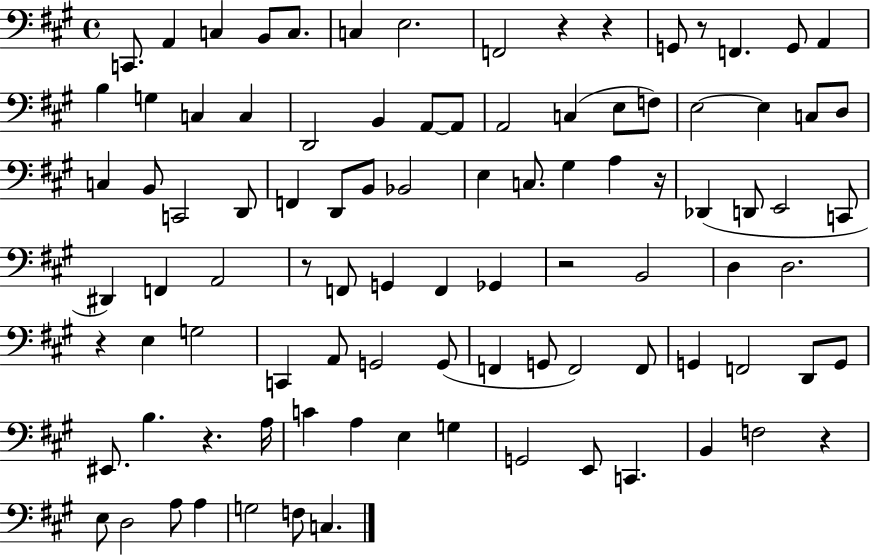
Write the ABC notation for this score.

X:1
T:
M:C
L:1/8
K:A clef=bass
=C,,3/2 A,,2 =C,2 B,, =C,3/2 | =C,2 E,6 | =F,,4 z2 z2 | =G,, z =F,,3 =G,, A,,2 |
B,2 =G,2 =C,2 =C,2 | D,,4 B,,2 A,,- A,, | A,,4 (=C,2 E, =F,) | E,4- E,2 =C, D, |
=C,2 B,, =C,,4 D,, | =F,,2 D,, B,, _B,,4 | E,2 =C,3/2 G,2 A,2 z/2 | (_D,,2 =D,, E,,4 =C,, |
^D,,2) =F,,2 A,,4 | z =F,, =G,,2 =F,,2 _G,,2 | z4 B,,4 | D,2 D,6 |
z2 E,2 =G,4 | =C,,2 A,, =G,,4 (=G,, | =F,,2 =G,, =F,,4) =F,, | =G,,2 =F,,4 D,, =G,, |
^E,,3/2 B,3 z3 A,/2 | =C2 A,2 E,2 =G,2 | =G,,4 E,, =C,,3 | B,,2 =F,4 z2 |
E, D,4 A, A,2 | =G,4 =F, =C,3 |]